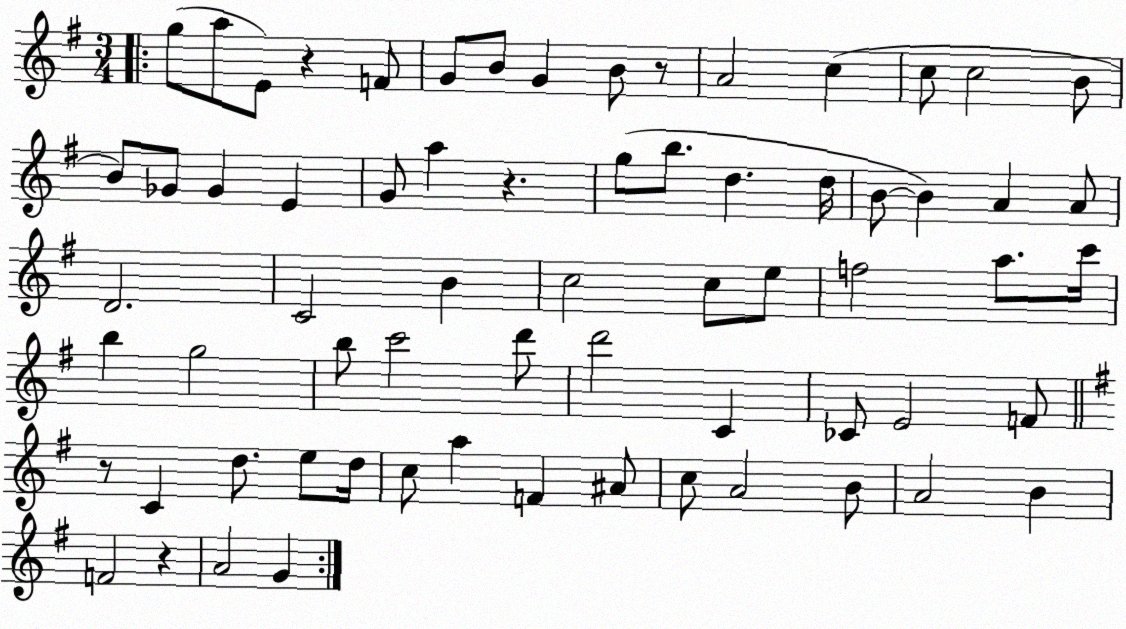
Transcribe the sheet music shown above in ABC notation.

X:1
T:
M:3/4
L:1/8
K:G
|: (g a E) z2 =F | G B G2 B z | A4 (c2 | c c4 B |
B) _G _G2 E2 | G a2 z3 | (g b3/2 d3 d/2 | B- B2) A2 A |
D6 | C4 B2 | c4 c e | =f4 a3/2 c'/2 |
b2 g4 | b c'4 d' | d'4 C2 | _C E4 =F ||
K:G
z C2 d3/2 e d/2 | c a2 =F2 ^A | c A4 B | A4 B2 |
=F4 z2 | A4 G2 :|